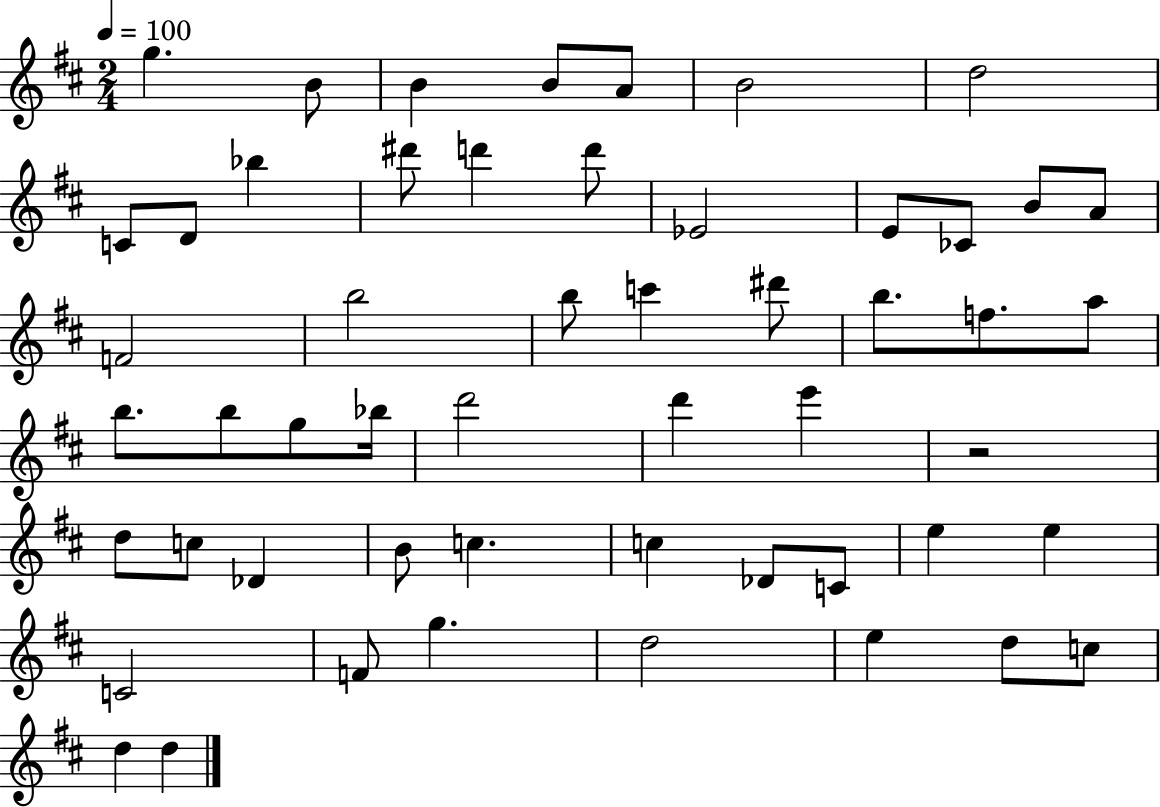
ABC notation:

X:1
T:
M:2/4
L:1/8
Q:1/4=100
K:D
g3 B | B2 B A | B4 | d4 |
=C D _b2 | ^d' =d'2 =d' | _E4 | E _C B A |
=F4 | b4 | b =c'2 ^d' | b3/2 =f3/2 a |
b3/2 b g _b/2 | d'4 | d'2 e'2 | z4 |
d =c _D2 | B =c3 | =c2 _D =C | e2 e2 |
=C4 | =F g3 | d4 | e2 d =c |
d2 d2 |]